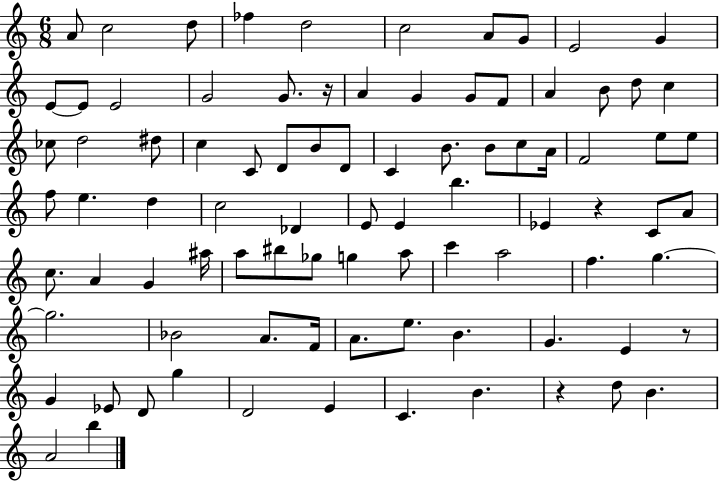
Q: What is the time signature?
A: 6/8